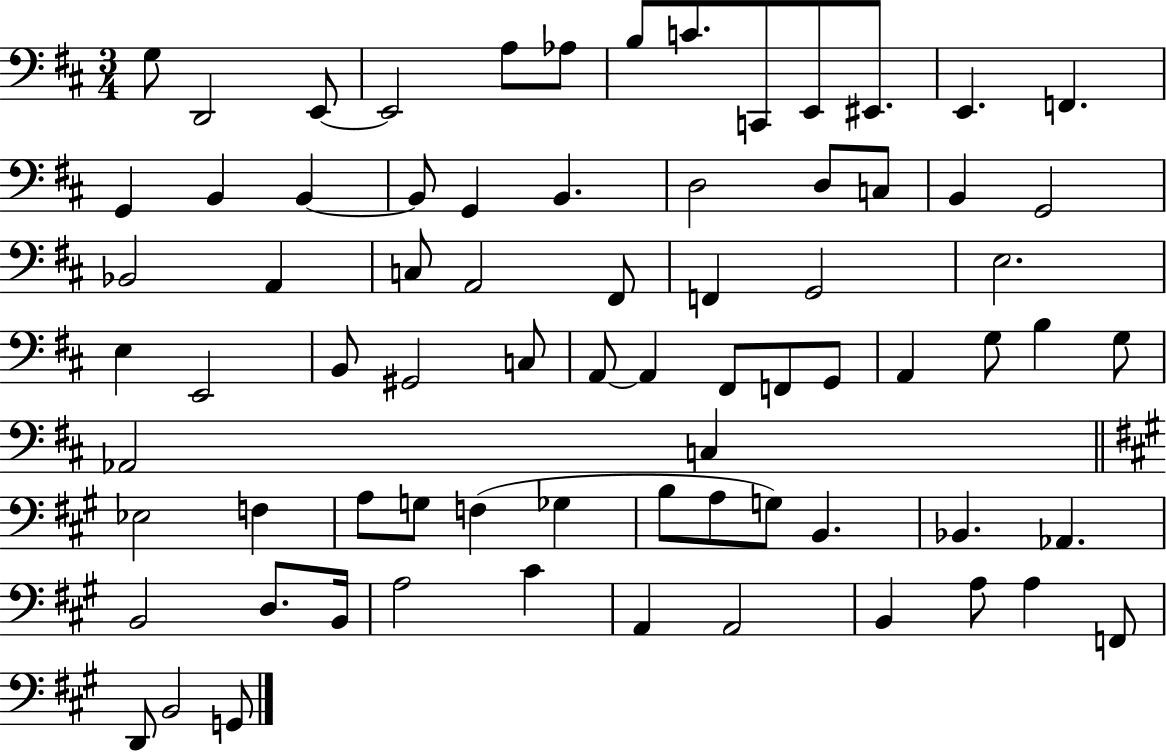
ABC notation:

X:1
T:
M:3/4
L:1/8
K:D clef=bass
G, D,,4 E,,- | E,,4 A, _A, | B, =C3/2 =C,, E,, ^E,,3/2 | E,,3 =F,,3 |
G,,2 B,,2 B,,2- | B,, G,,2 B,,3 | D,4 D, =C, | B,,2 G,,4 |
_B,,4 A,,2 | =C, A,,4 F,, | =F,,2 G,,4 | E,6 |
E,2 E,,4 | B,, ^G,,4 =C, | A,,- A,,2 F,, =F,, G,, | A,,2 G, B,2 G, |
_A,,4 =C,2 ||
K:A clef=bass
_E,4 =F,2 | A, =G, (=F,2 _G,2 | B, A, =G,) B,,3 | _B,,3 _A,,3 |
B,,4 D,3/2 B,,/2 | A,4 C2 | A,,2 A,,4 | B,,2 A, A,2 =F,, |
D,, B,,4 =G,, |]